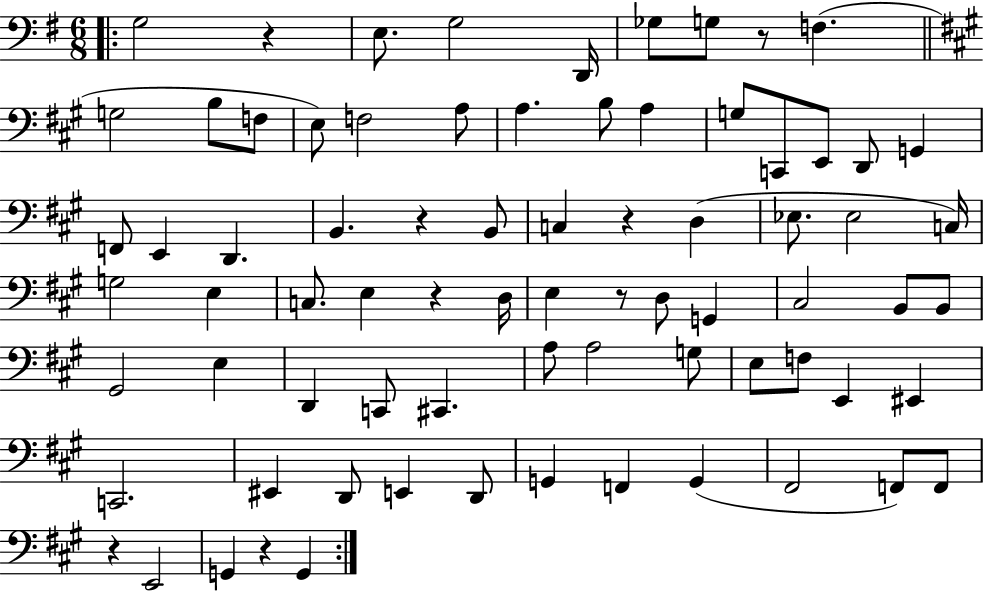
X:1
T:
M:6/8
L:1/8
K:G clef=bass
|: G,4 z2 | E,3/2 G,4 D,,/2 | _G, =G, z (=F,3 ||
K:A clef=bass
=G,4 B, =F, | E,) =F,4 A, | A,3 B, A,2 | =G, =C,, E,, D,, =G,,2 |
=F,, E,,2 D,,3 | B,,3 z2 B,, | =C,2 z2 (D,2 | _E,3/2 _E,4 =C,/2) |
=G,4 E,2 | =C,3/2 E,2 z2 D,/2 | E,2 z D, =G,,2 | C,4 B,, B,, |
G,,4 E,2 | D,,2 =C,, ^C,,3 | A, A,4 =G, | E, =F, E,,2 ^E,,2 |
=C,,6 | ^E,,2 D,, =E,,2 D,, | =G,,2 =F,,2 (=G,,2 | F,,4 =F,,) =F,, |
z2 E,,4 | =G,,2 z2 =G,,2 :|